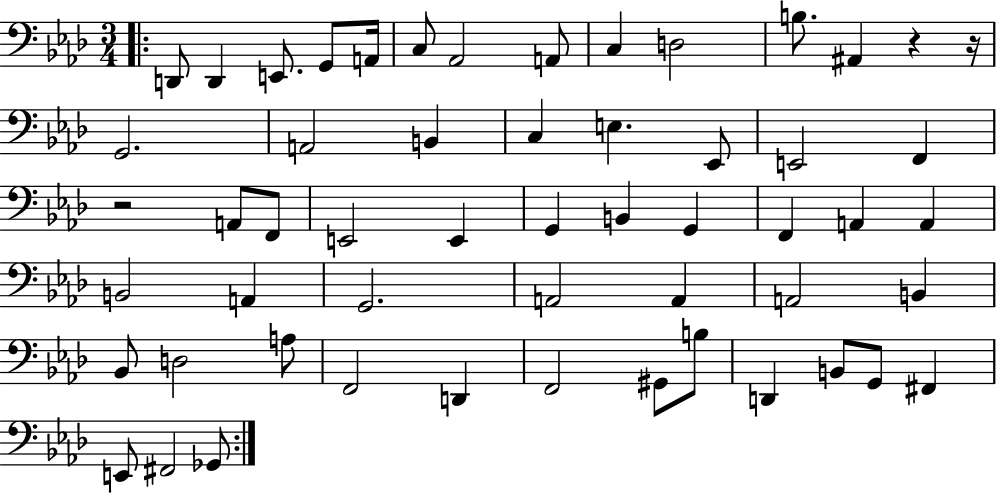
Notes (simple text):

D2/e D2/q E2/e. G2/e A2/s C3/e Ab2/h A2/e C3/q D3/h B3/e. A#2/q R/q R/s G2/h. A2/h B2/q C3/q E3/q. Eb2/e E2/h F2/q R/h A2/e F2/e E2/h E2/q G2/q B2/q G2/q F2/q A2/q A2/q B2/h A2/q G2/h. A2/h A2/q A2/h B2/q Bb2/e D3/h A3/e F2/h D2/q F2/h G#2/e B3/e D2/q B2/e G2/e F#2/q E2/e F#2/h Gb2/e